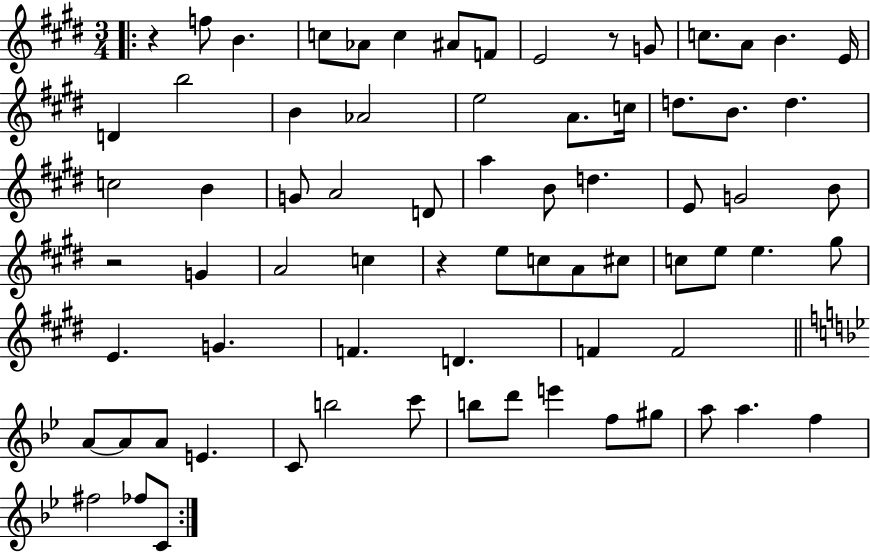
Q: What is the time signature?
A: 3/4